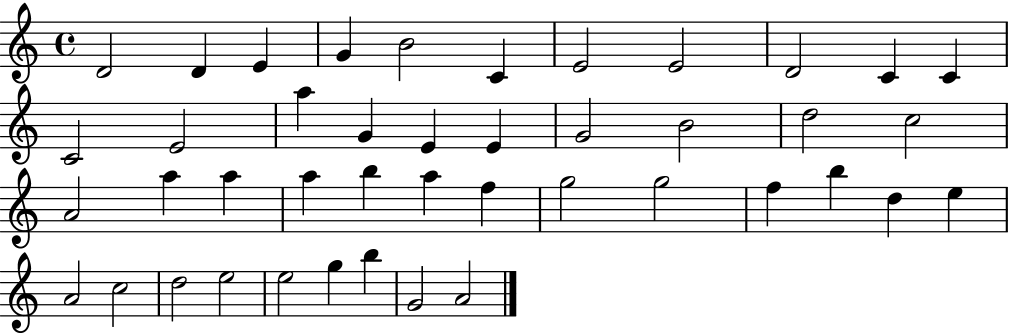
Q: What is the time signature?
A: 4/4